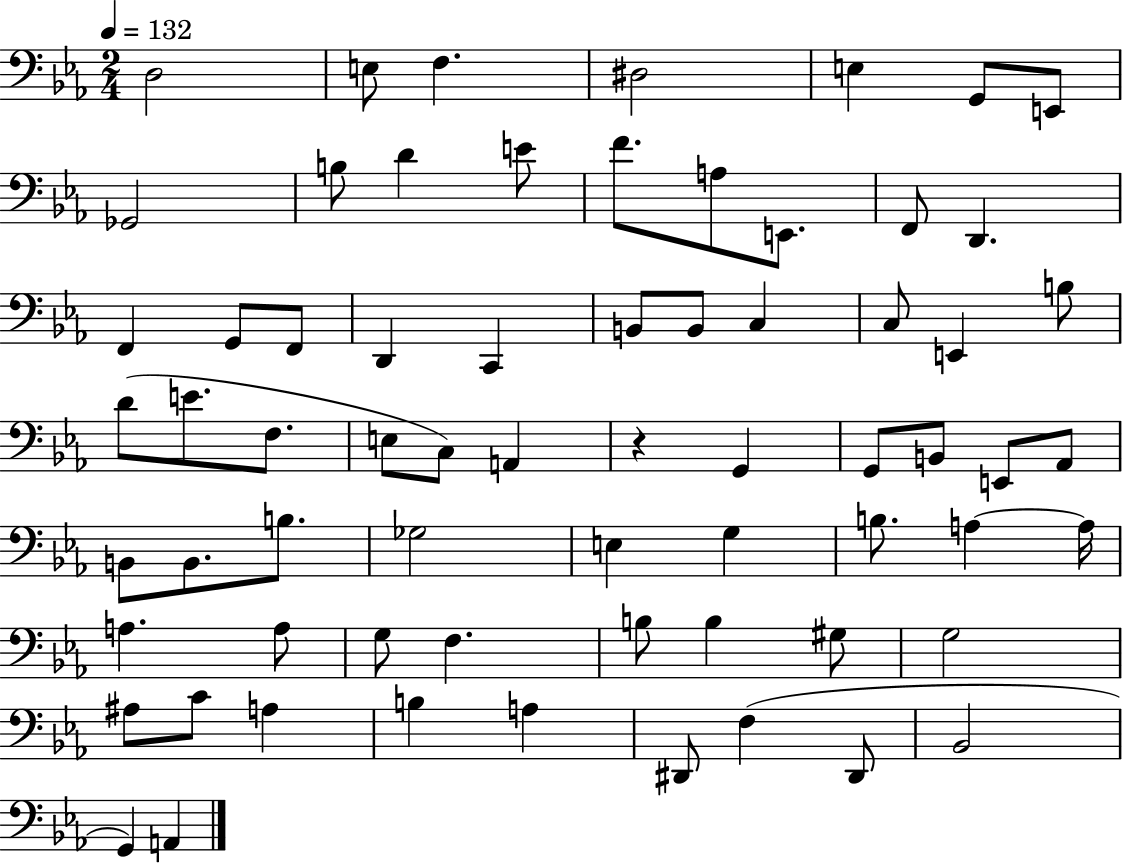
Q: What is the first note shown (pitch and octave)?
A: D3